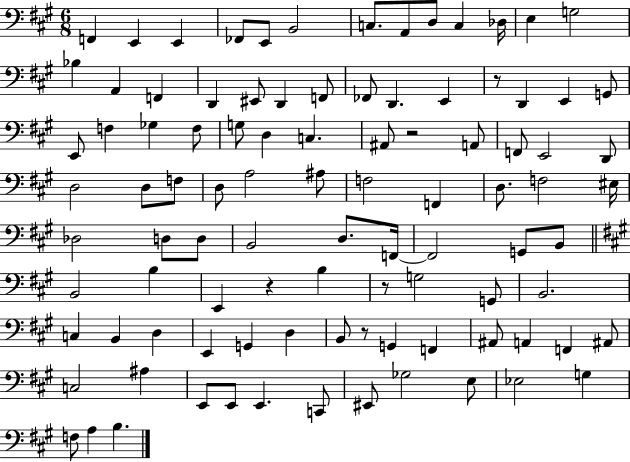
{
  \clef bass
  \numericTimeSignature
  \time 6/8
  \key a \major
  f,4 e,4 e,4 | fes,8 e,8 b,2 | c8. a,8 d8 c4 des16 | e4 g2 | \break bes4 a,4 f,4 | d,4 eis,8 d,4 f,8 | fes,8 d,4. e,4 | r8 d,4 e,4 g,8 | \break e,8 f4 ges4 f8 | g8 d4 c4. | ais,8 r2 a,8 | f,8 e,2 d,8 | \break d2 d8 f8 | d8 a2 ais8 | f2 f,4 | d8. f2 eis16 | \break des2 d8 d8 | b,2 d8. f,16~ | f,2 g,8 b,8 | \bar "||" \break \key a \major b,2 b4 | e,4 r4 b4 | r8 g2 g,8 | b,2. | \break c4 b,4 d4 | e,4 g,4 d4 | b,8 r8 g,4 f,4 | ais,8 a,4 f,4 ais,8 | \break c2 ais4 | e,8 e,8 e,4. c,8 | eis,8 ges2 e8 | ees2 g4 | \break f8 a4 b4. | \bar "|."
}